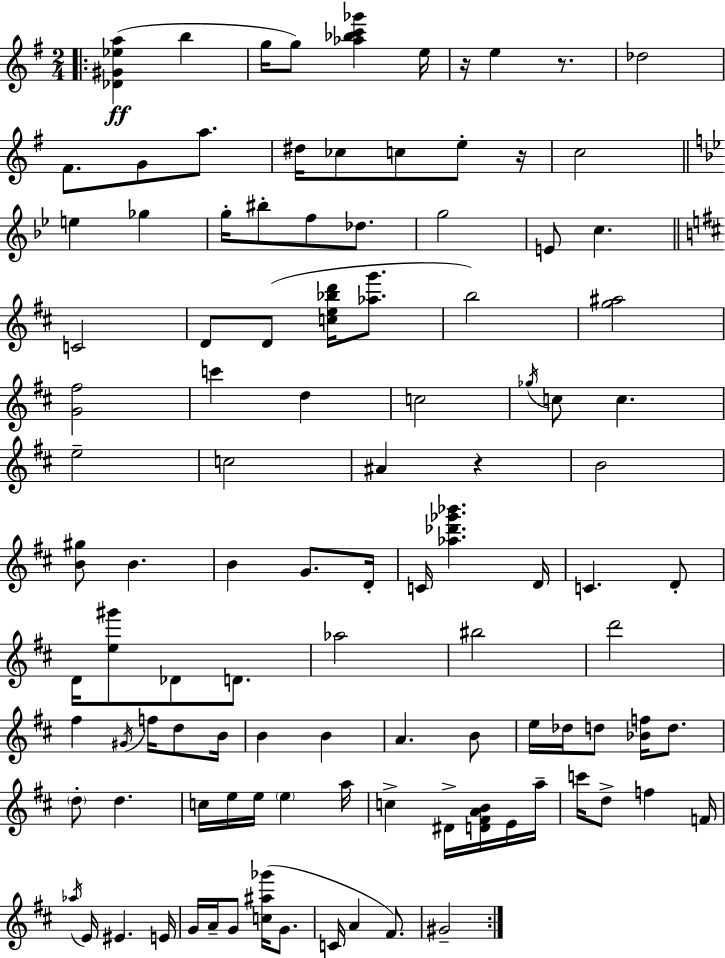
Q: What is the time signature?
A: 2/4